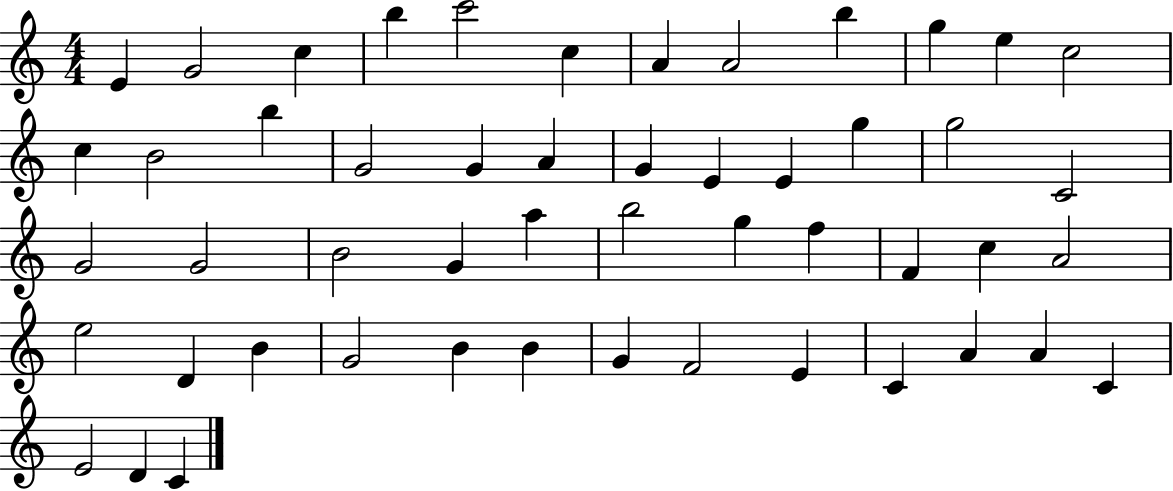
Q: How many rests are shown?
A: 0